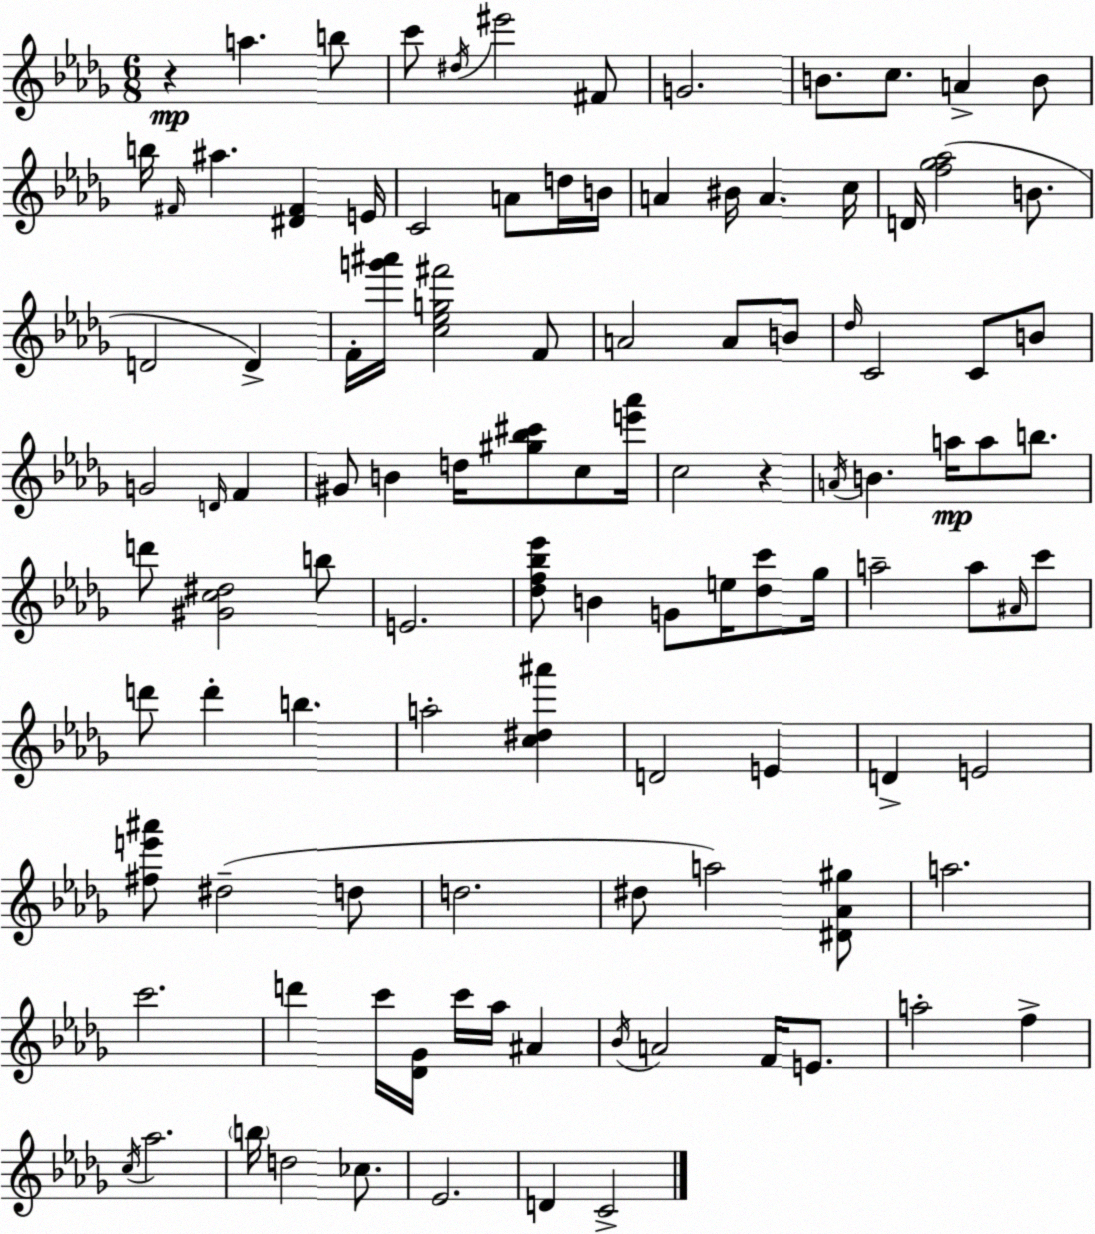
X:1
T:
M:6/8
L:1/8
K:Bbm
!mp!z2 =a3 =b | c' {/^d/2} ^e'4 ^F | =G6 | =B3/2 c3/2 !accent!=A2 =B |
=b/2 {^F/2} ^a3 [^D^F]2 =E/2 | C4 =A =d/2 =B/2 | =A2 ^B/2 =A3 c/2 | =D/2 ([fga]4 =B3/2 |
=D4 !accent!=D2) | .F/2 [=g'^a']/2 [ce=g^f']4 =F | =A4 =A =B | {d/2} C4 C =B |
=G4 {=D/2} F2 | ^G =B2 =d/2 [^g_b^c'] =c [=e'a']/2 | c4 z2 | {/=A/2} =B3 !mp!=a/2 =a =b3/2 |
=d' [^Gc^d]4 =b | =E6 | [dfbe'] =B2 =G =e/2 [dc'] _g/2 | !tenuto!=a4 =a {^A/2} c' |
=d' .=d'2 =b3 | .=a4 [c^d^a']2 | =D4 =E2 | !accent!=D2 =E4 |
[^f=e'^a'] (!tenuto!^d4 =d | =d6 | ^d =a4) [^D_A^g] | =a6 |
c'6 | =d'2 c'/2 [_DG]/2 c'/2 a/2 ^A2 | {/B/2} =A4 F/2 =E3/2 | .=a4 !accent!f2 |
{/c/2} a6 | =b/2 =d4 _c3/2 | E6 | =D2 !accent!C4 |]